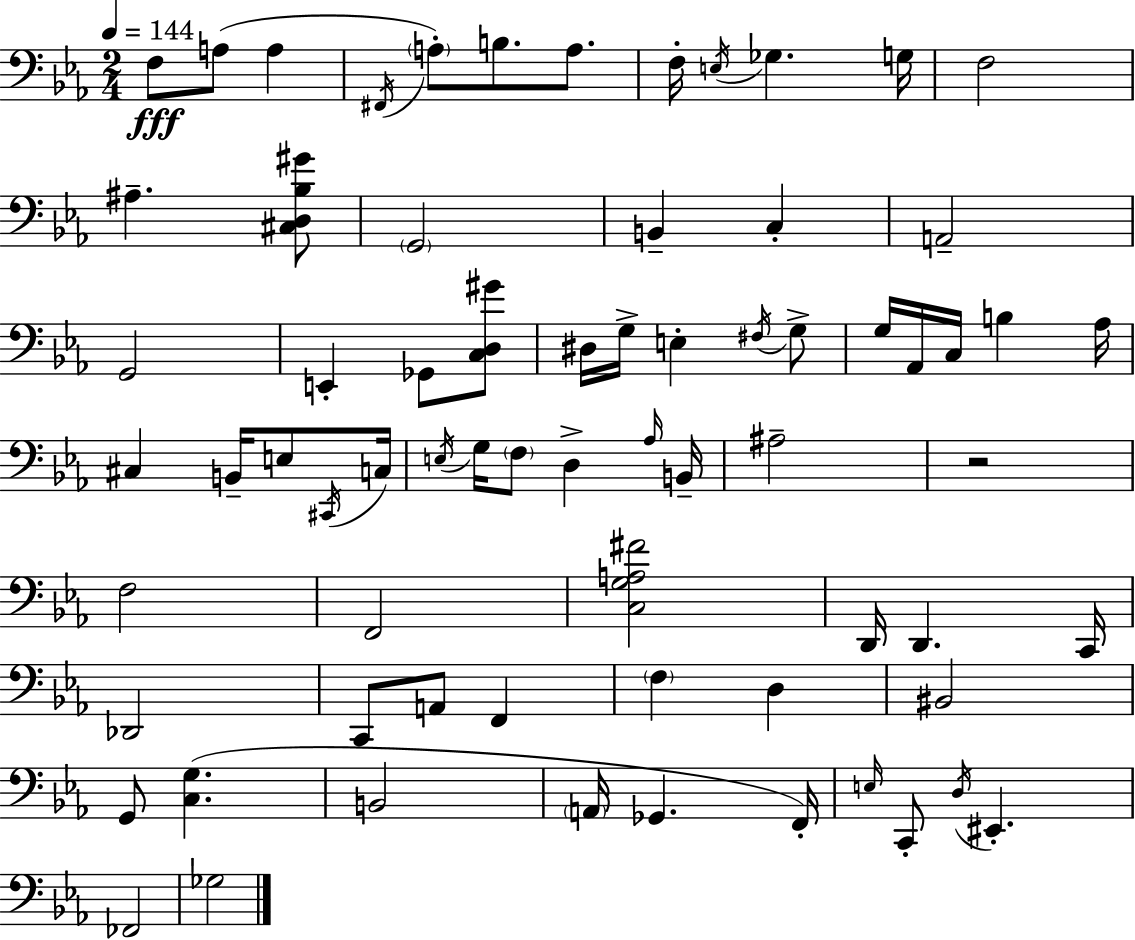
{
  \clef bass
  \numericTimeSignature
  \time 2/4
  \key c \minor
  \tempo 4 = 144
  f8\fff a8( a4 | \acciaccatura { fis,16 } \parenthesize a8-.) b8. a8. | f16-. \acciaccatura { e16 } ges4. g16 | f2 | \break ais4.-- <cis d bes gis'>8 | \parenthesize g,2 | b,4-- c4-. | a,2-- | \break g,2 | e,4-. ges,8 <c d gis'>8 | dis16 g16-> e4-. \acciaccatura { fis16 } g8-> | g16 aes,16 c16 b4 aes16 | \break cis4 b,16-- e8 \acciaccatura { cis,16 } c16 | \acciaccatura { e16 } g16 \parenthesize f8 d4-> \grace { aes16 } b,16-- | ais2-- | r2 | \break f2 | f,2 | <c g a fis'>2 | d,16 d,4. c,16 | \break des,2 | c,8 a,8 f,4 | \parenthesize f4 d4 | bis,2 | \break g,8 <c g>4.( | b,2 | \parenthesize a,16 ges,4. f,16-.) | \grace { e16 } c,8-. \acciaccatura { d16 } eis,4.-. | \break fes,2 | ges2 | \bar "|."
}